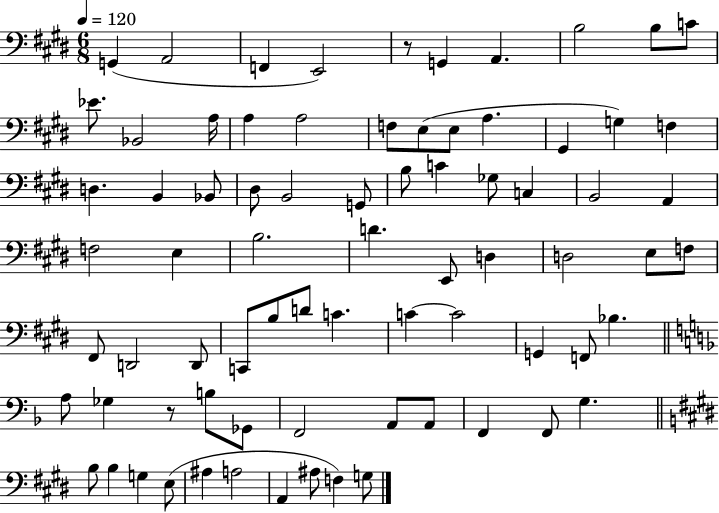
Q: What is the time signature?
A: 6/8